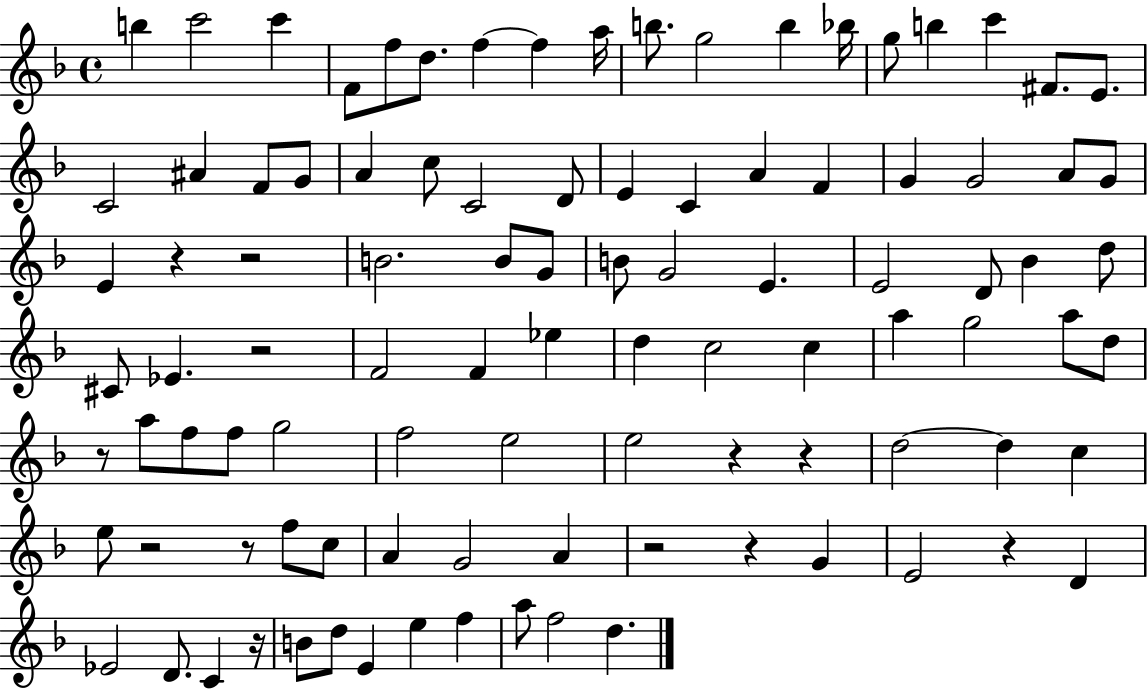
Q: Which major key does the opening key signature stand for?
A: F major